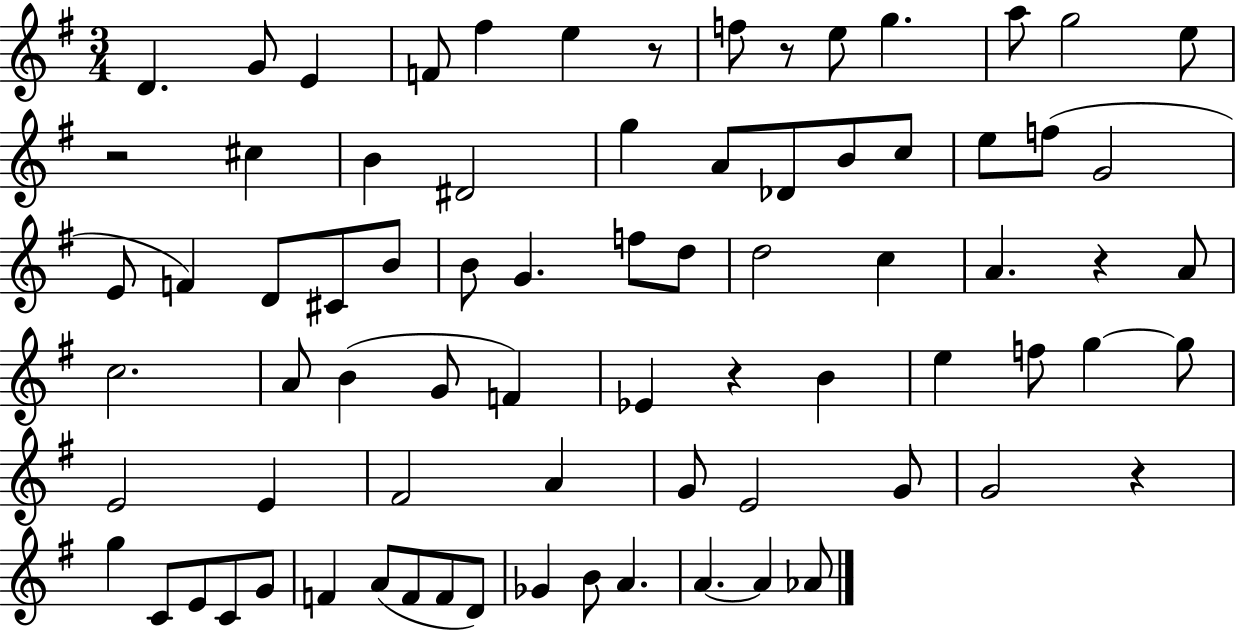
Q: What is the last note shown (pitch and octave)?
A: Ab4